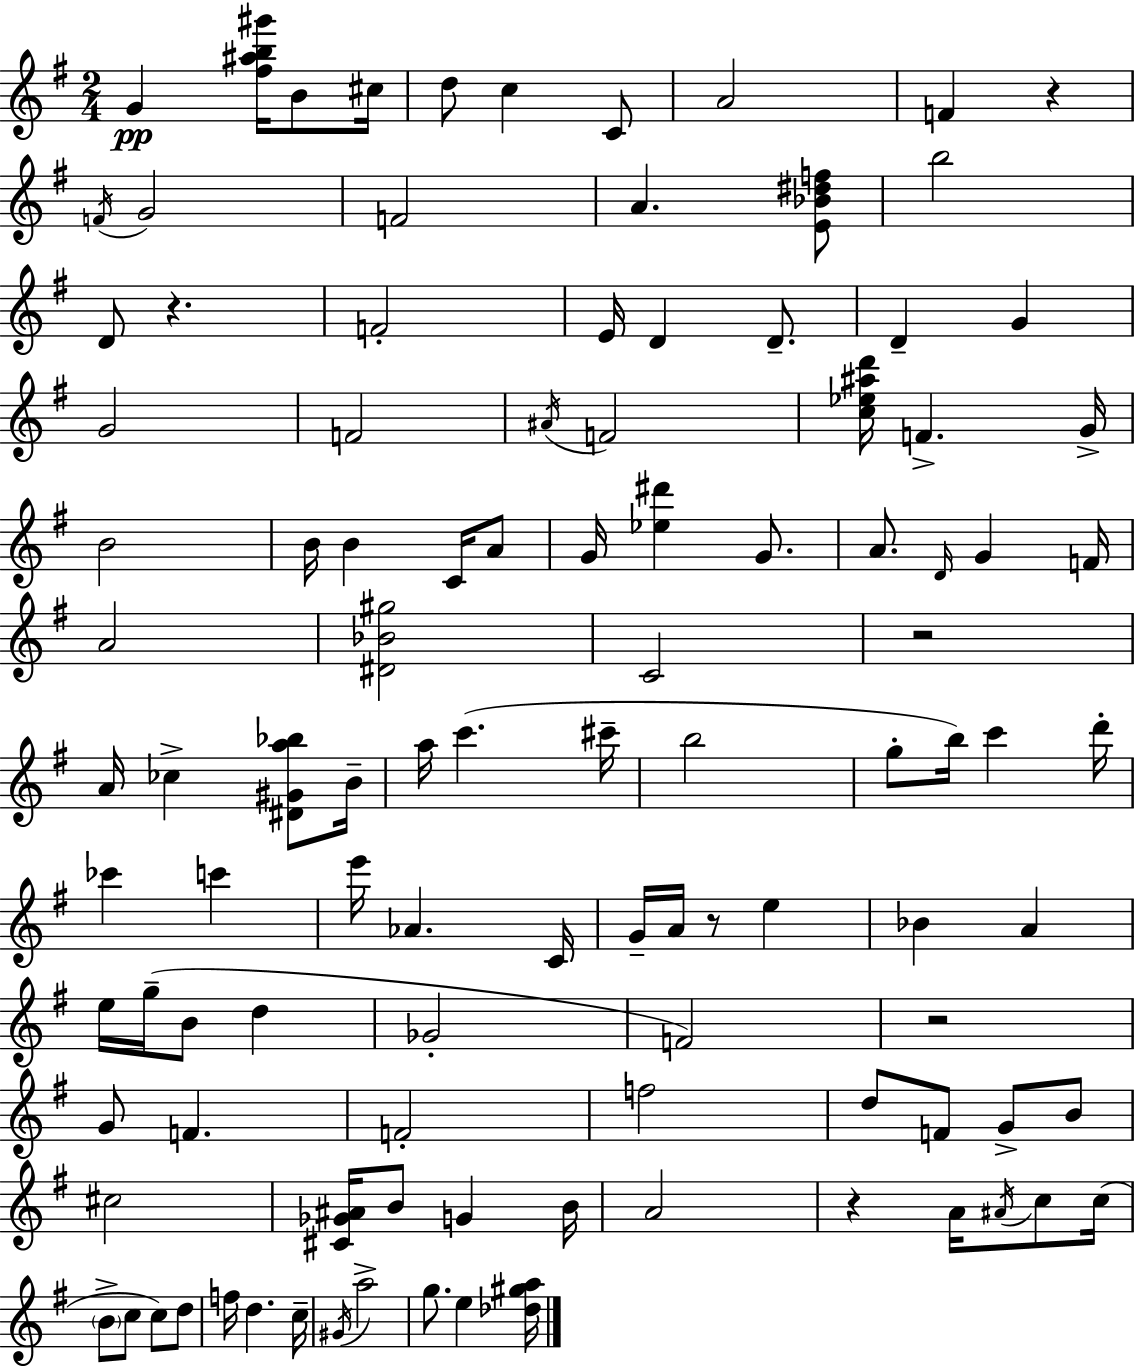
X:1
T:
M:2/4
L:1/8
K:G
!pp!G2 [f^ab^g']/2 B ^c/2 | d c2 C | A4 | =F2 z2 |
{/=F/2} G4 | =F4 | A3 [E_B^d=f] | b4 |
D z3 | .=F4 | E/2 D2 !tenuto!D3/2 | !tenuto!D2 G2 |
G4 | =F4 | {/^A/2} =F4 | [c_e^ad']/2 !accent!=F3 !accent!G/2 |
B4 | B/2 B2 C/2 A | G/2 [_e^d']2 G3/2 | A3/2 {D/2} G2 =F/2 |
A4 | [^D_B^g]4 | C4 | z4 |
A/2 !accent!_c2 [^D^Ga_b] !tenuto!=B/2 | a/2 (c'3 !tenuto!^c'/2 | b4 | .g b/2) c'2 .d'/2 |
_c'2 =c'2 | e'/2 _A3 C/2 | !tenuto!G/2 A/2 z e2 | _B2 A2 |
e/2 (!tenuto!g/2 B d2 | ._G4 | =F4) | z4 |
G =F3 | .=F4 | =f4 | d =F !accent!G B |
^c4 | [^C_G^A]/2 B =G2 B/2 | A4 | z2 A/2 {/^A/2} c (c/2 |
!accent!B c c) d | =f/2 d3 !tenuto!c/2 | {/^G/2} !accent!a4 | g3/2 e2 [_d^ga]/2 |]